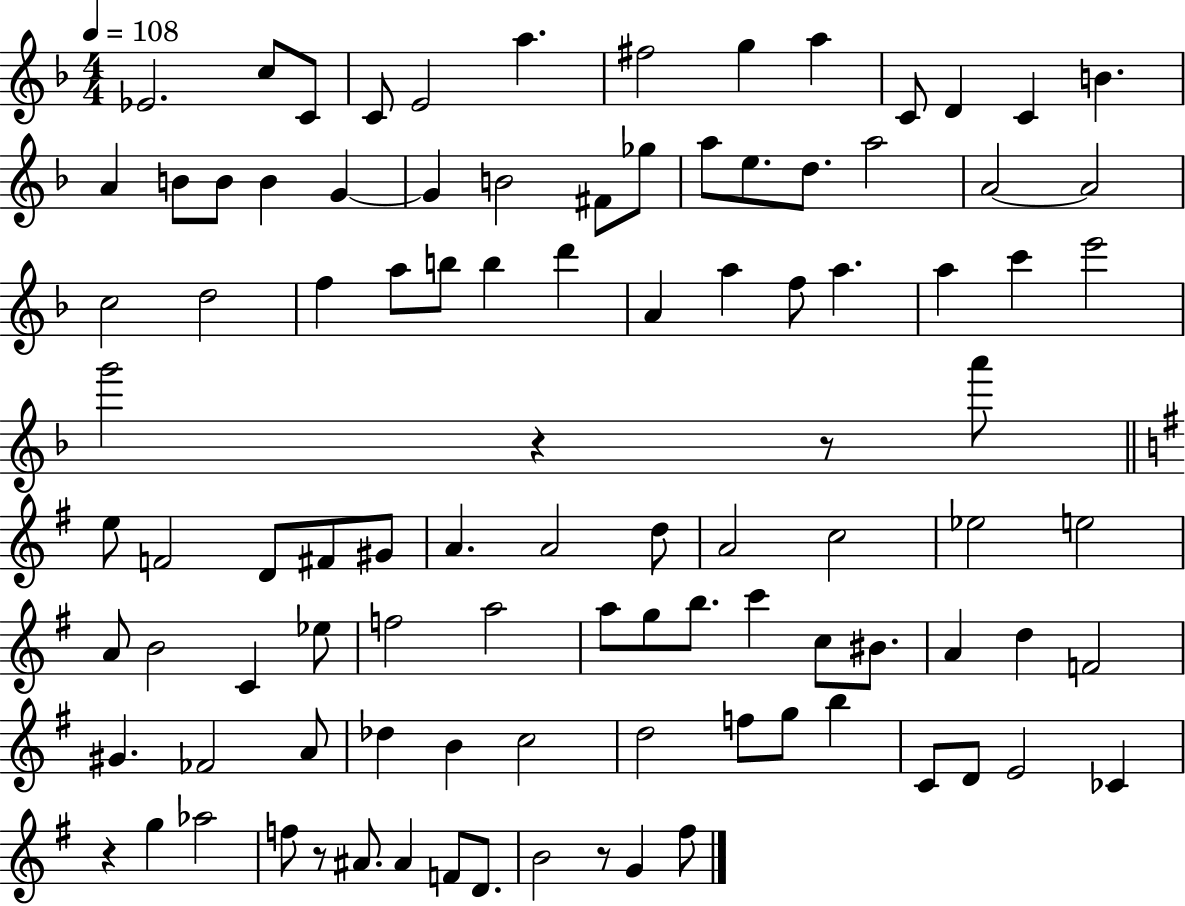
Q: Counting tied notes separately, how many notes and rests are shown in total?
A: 100